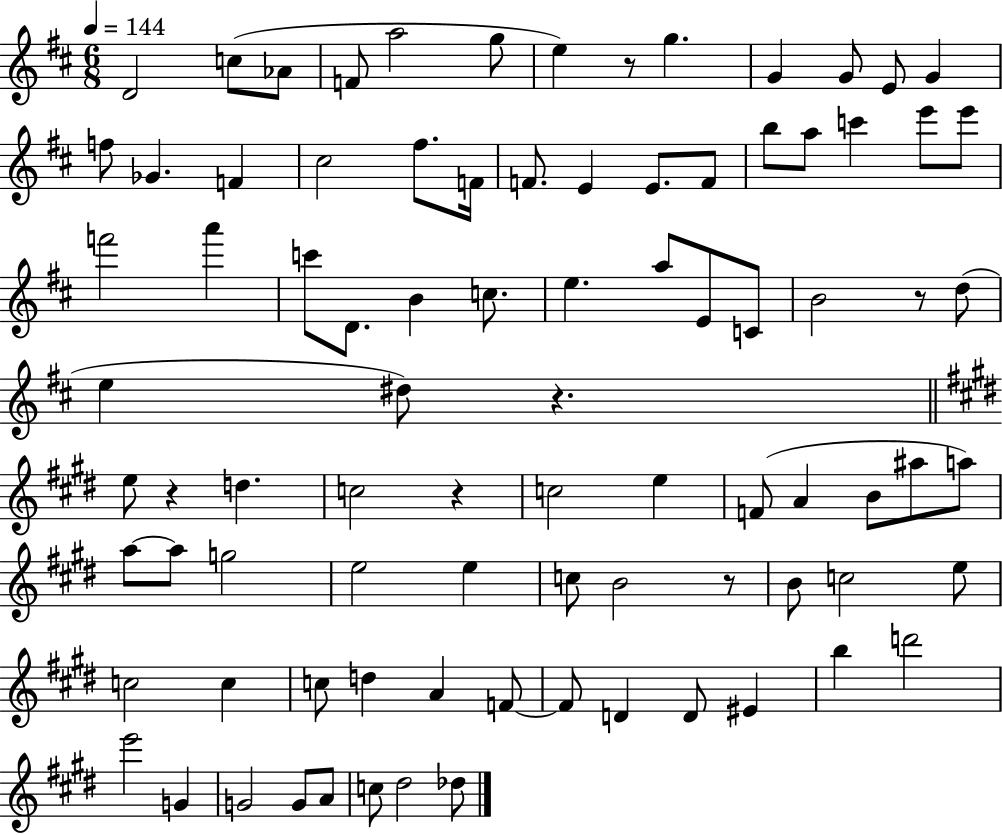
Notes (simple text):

D4/h C5/e Ab4/e F4/e A5/h G5/e E5/q R/e G5/q. G4/q G4/e E4/e G4/q F5/e Gb4/q. F4/q C#5/h F#5/e. F4/s F4/e. E4/q E4/e. F4/e B5/e A5/e C6/q E6/e E6/e F6/h A6/q C6/e D4/e. B4/q C5/e. E5/q. A5/e E4/e C4/e B4/h R/e D5/e E5/q D#5/e R/q. E5/e R/q D5/q. C5/h R/q C5/h E5/q F4/e A4/q B4/e A#5/e A5/e A5/e A5/e G5/h E5/h E5/q C5/e B4/h R/e B4/e C5/h E5/e C5/h C5/q C5/e D5/q A4/q F4/e F4/e D4/q D4/e E#4/q B5/q D6/h E6/h G4/q G4/h G4/e A4/e C5/e D#5/h Db5/e